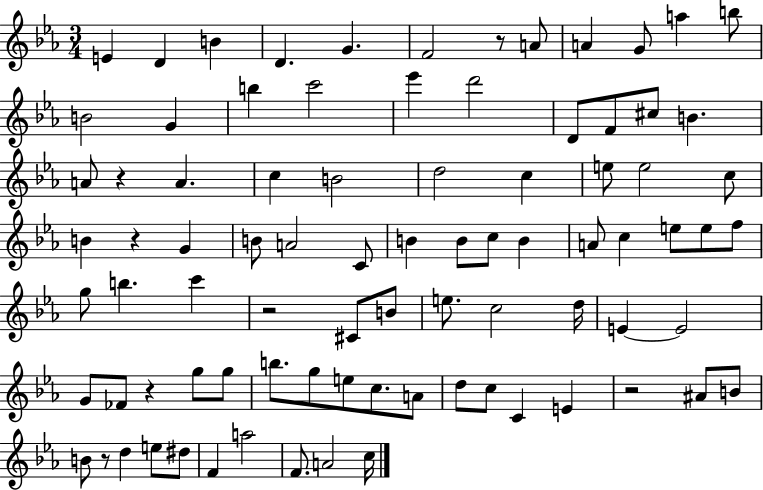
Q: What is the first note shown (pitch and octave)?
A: E4